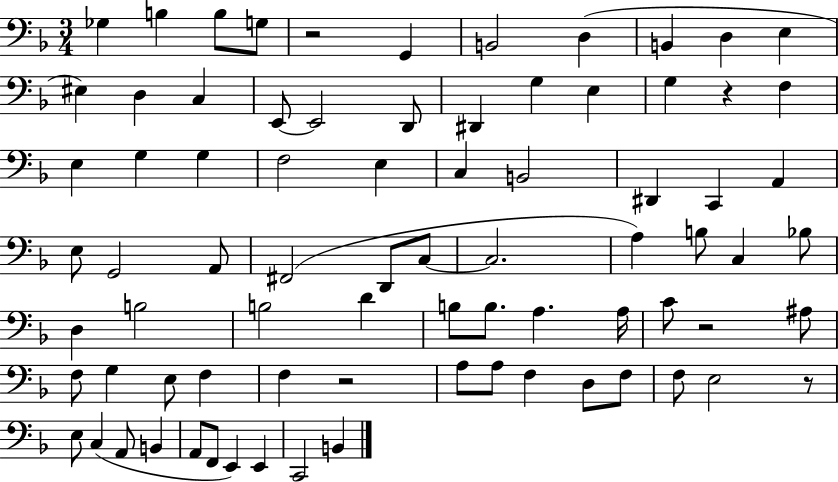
{
  \clef bass
  \numericTimeSignature
  \time 3/4
  \key f \major
  ges4 b4 b8 g8 | r2 g,4 | b,2 d4( | b,4 d4 e4 | \break eis4) d4 c4 | e,8~ e,2 d,8 | dis,4 g4 e4 | g4 r4 f4 | \break e4 g4 g4 | f2 e4 | c4 b,2 | dis,4 c,4 a,4 | \break e8 g,2 a,8 | fis,2( d,8 c8~ | c2. | a4) b8 c4 bes8 | \break d4 b2 | b2 d'4 | b8 b8. a4. a16 | c'8 r2 ais8 | \break f8 g4 e8 f4 | f4 r2 | a8 a8 f4 d8 f8 | f8 e2 r8 | \break e8 c4( a,8 b,4 | a,8 f,8 e,4) e,4 | c,2 b,4 | \bar "|."
}